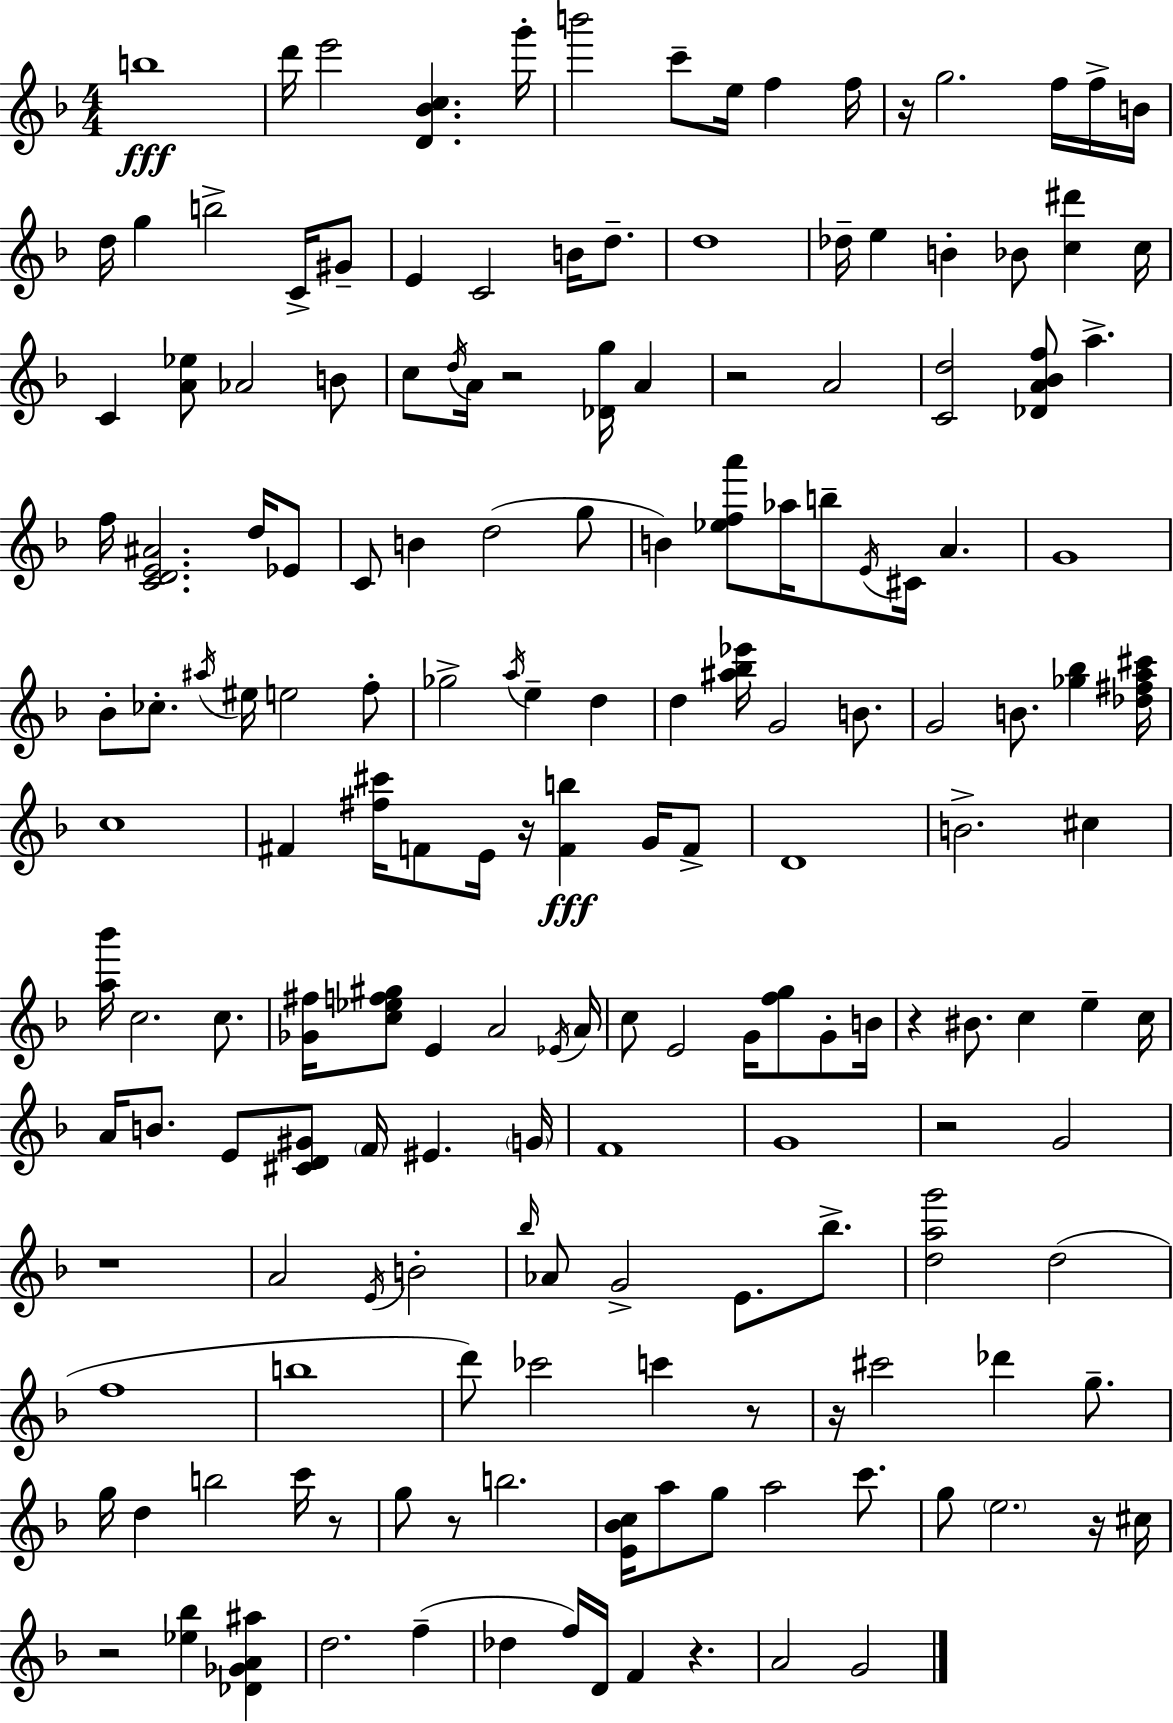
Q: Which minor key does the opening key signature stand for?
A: D minor